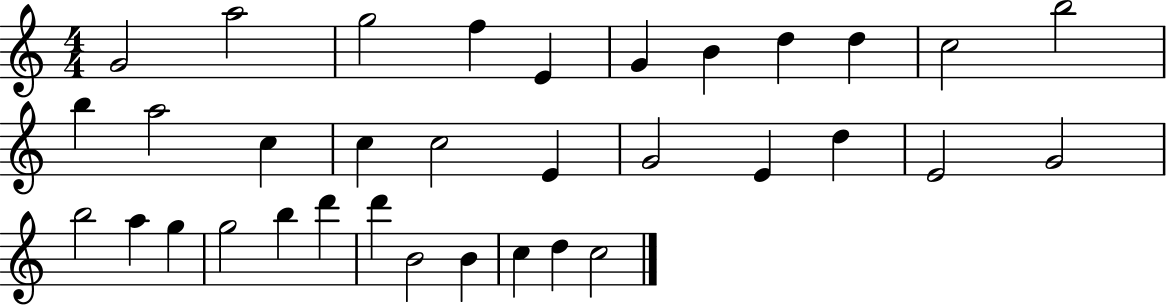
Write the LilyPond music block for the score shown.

{
  \clef treble
  \numericTimeSignature
  \time 4/4
  \key c \major
  g'2 a''2 | g''2 f''4 e'4 | g'4 b'4 d''4 d''4 | c''2 b''2 | \break b''4 a''2 c''4 | c''4 c''2 e'4 | g'2 e'4 d''4 | e'2 g'2 | \break b''2 a''4 g''4 | g''2 b''4 d'''4 | d'''4 b'2 b'4 | c''4 d''4 c''2 | \break \bar "|."
}